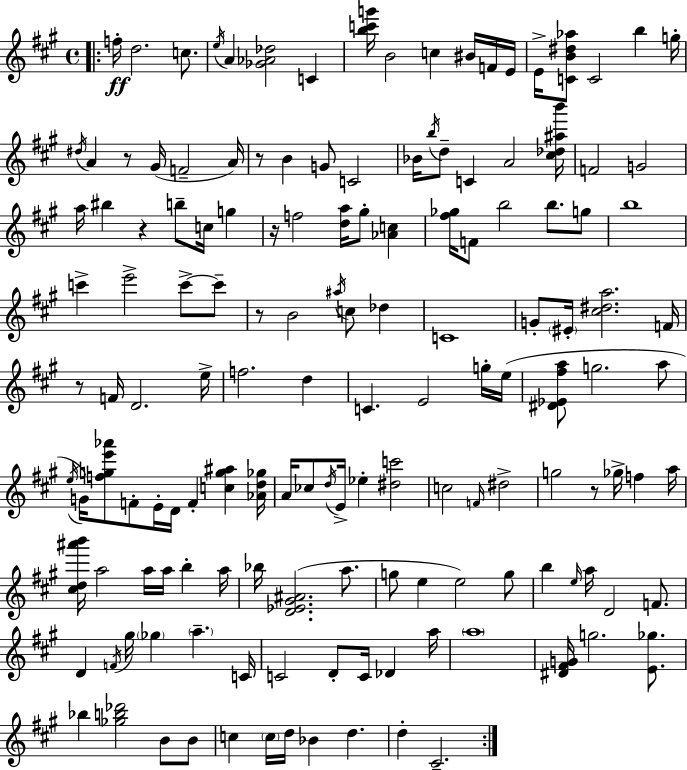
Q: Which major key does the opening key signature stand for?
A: A major